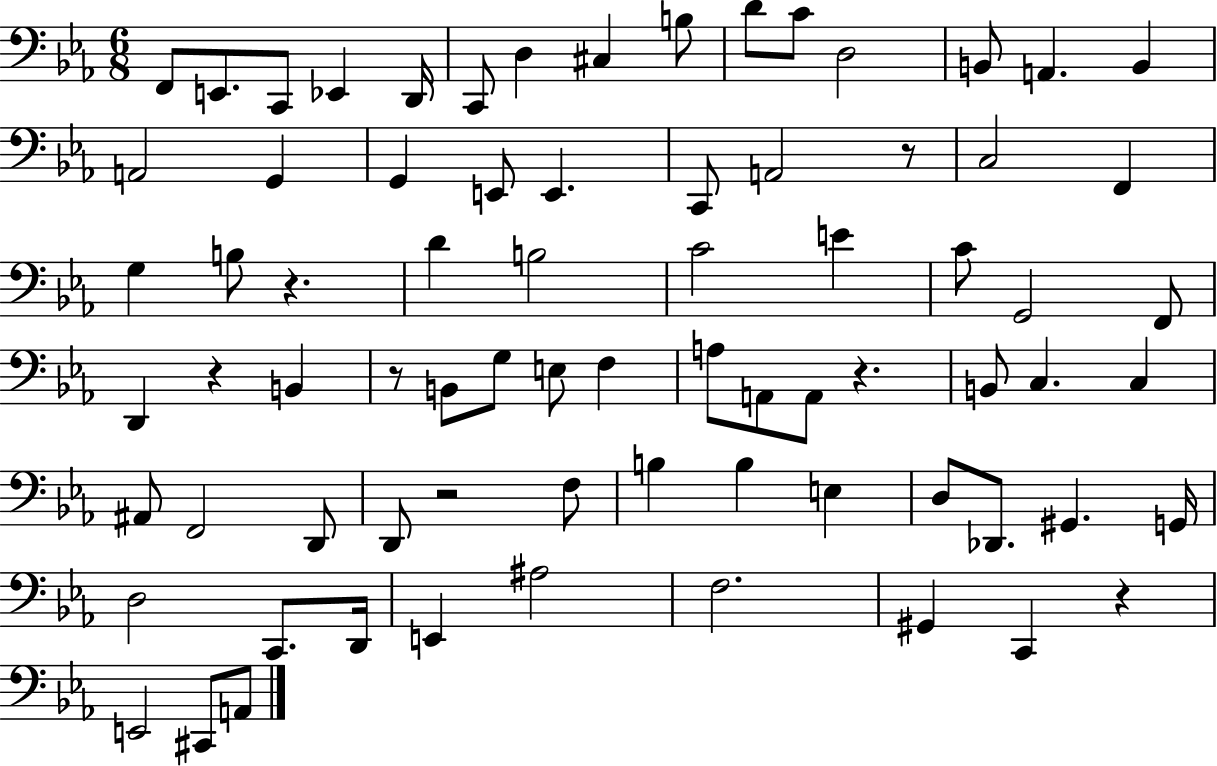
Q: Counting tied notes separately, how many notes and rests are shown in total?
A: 75